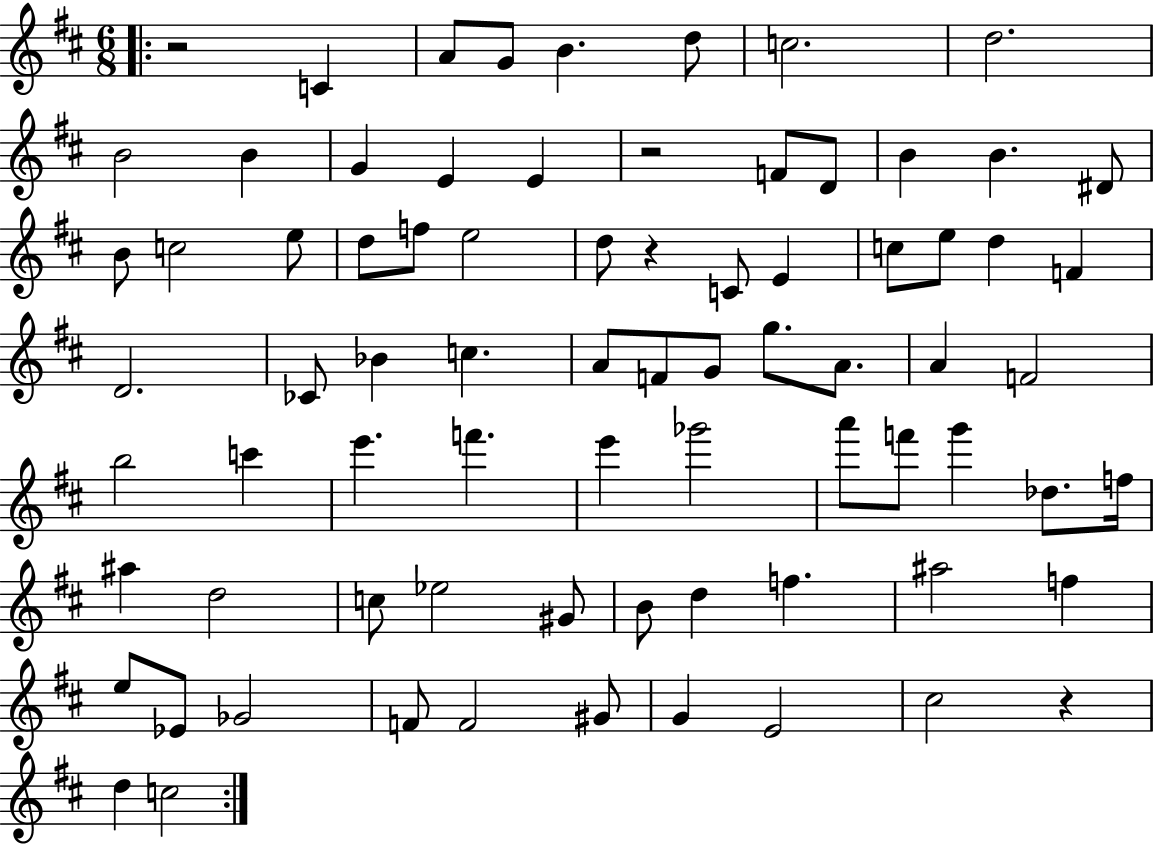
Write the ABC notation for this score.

X:1
T:
M:6/8
L:1/8
K:D
|: z4 =C2 | A G B3 d | =c6 | d6 |
B4 B2 | G2 E2 E2 | z4 =F D | B2 B3 ^D |
B =c4 e | d =f e4 | d z2 =C E2 | =c e d2 =F2 |
D6 | _C _B2 =c3 | A =F G g3/2 A3/2 | A2 =F4 |
b4 =c'2 | e'3 =f'3 | e'2 _g'4 | a' =f' g'2 _d3/2 =f/2 |
^a2 d4 | =c _e4 ^G | B d2 =f3 | ^a4 =f2 |
e _E _G4 | =F =F4 ^G | G2 E4 | c4 z2 |
d2 =c4 :|